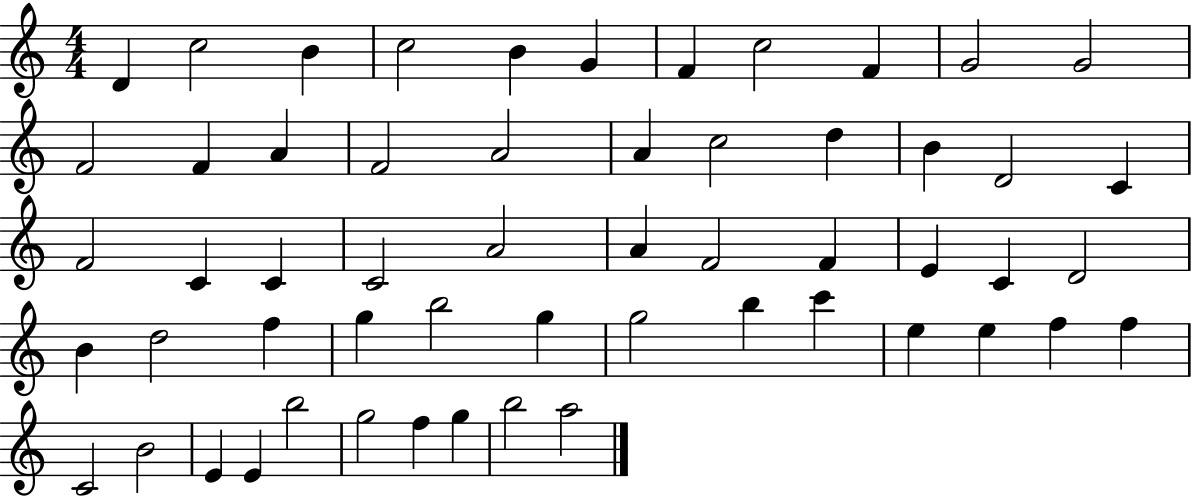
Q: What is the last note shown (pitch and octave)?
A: A5